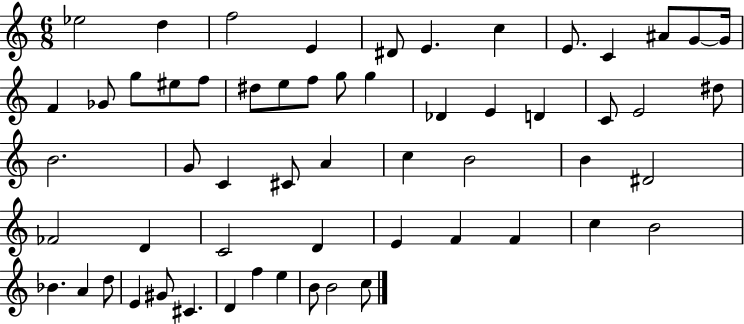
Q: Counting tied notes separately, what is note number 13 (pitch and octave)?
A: F4